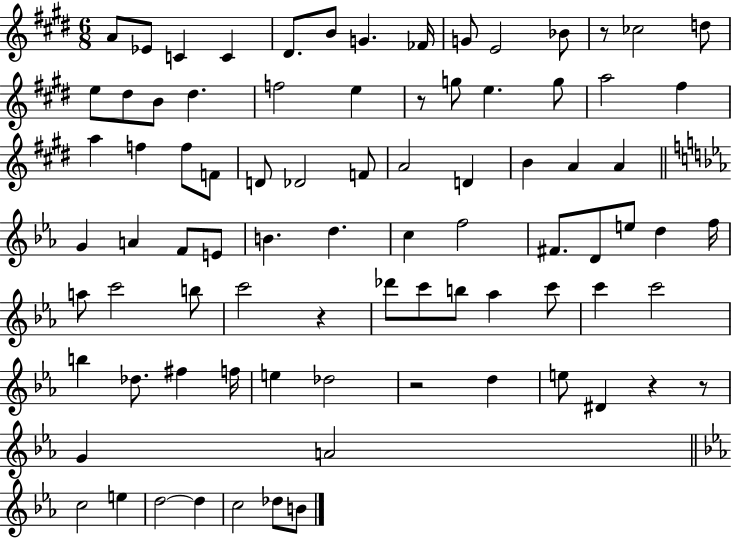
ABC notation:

X:1
T:
M:6/8
L:1/8
K:E
A _E =C2 =C2 | D3/2 B =G3 _F/2 | =G E4 _B | z _c4 =d |
e d B d3 | =f4 e2 | z =g e3 =g | a4 f2 |
a2 =f2 =f =F | =D _D4 =F | A4 =D2 | B2 A2 A2 ||
K:Eb
G2 =A2 F =E | =B3 d3 | c2 f4 | ^F3/2 D =e d2 =f/2 |
=a c'4 =b | c'4 z2 | _d' c' =b a2 c' | c'2 c'4 |
=b2 _d3/2 ^f2 =f/2 | =e2 _d4 | z4 d2 | =e ^D2 z2 z |
G2 =A4 ||
K:Eb
c4 =e2 | d4- d2 | c4 _d =B |]